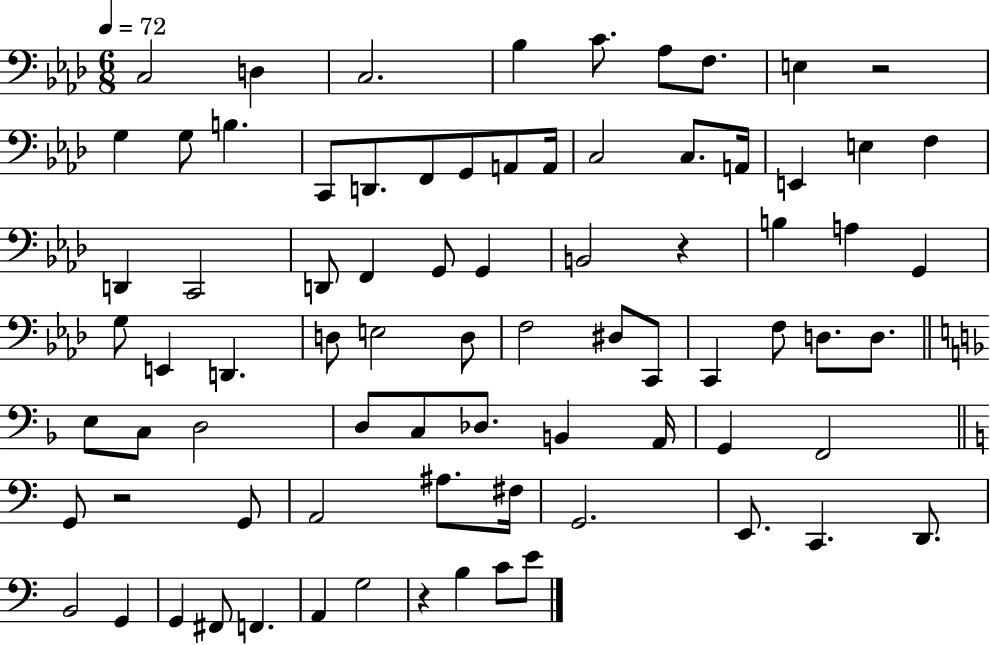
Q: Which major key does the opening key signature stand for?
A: Ab major